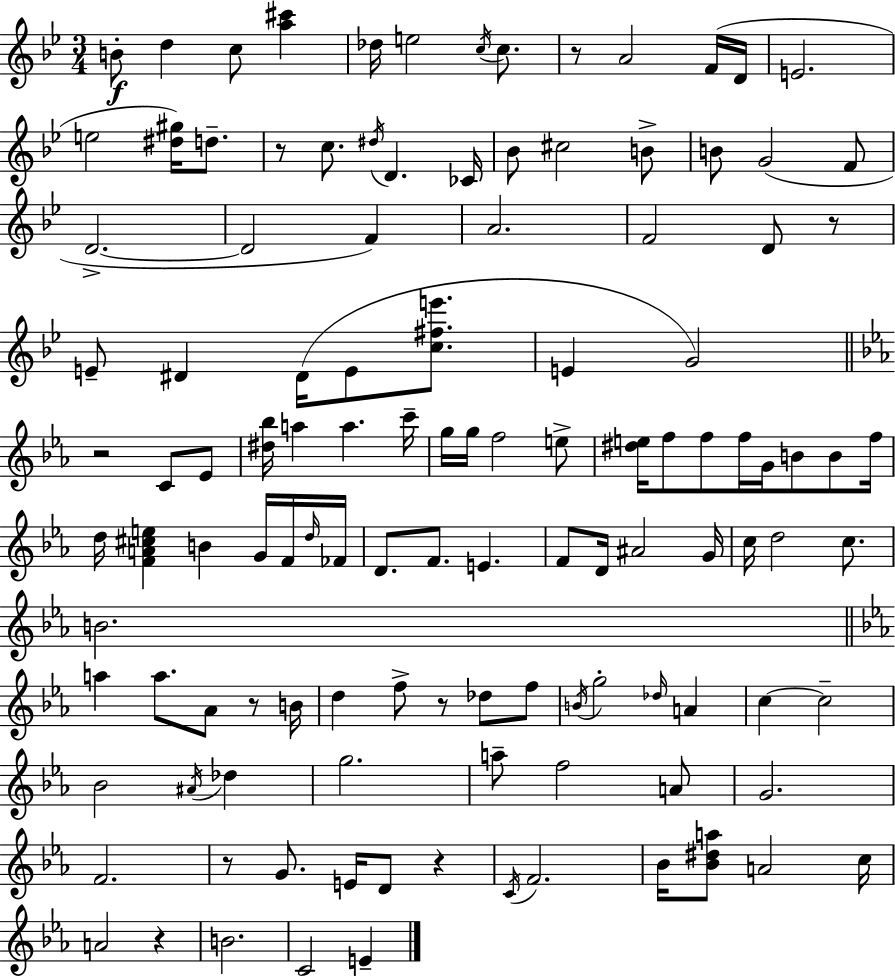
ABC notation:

X:1
T:
M:3/4
L:1/8
K:Bb
!f!.=B d2 c [a^c']2 | _d/2 =e4 {/c/2} c3/2 | z A4 (F/2 D/2 | =E6 |
=e4 [^d^g]/2) !tenuto!=d3/2 | z c3/2 {/^d/2} =D3 _C/2 | B ^c4 !accent!=B | =B (G4 F |
!accent!D6- | D4 F2) | A6 | F4 D z |
!tenuto!=E ^D2 (^D/2 =E [c^f=e']3/2 | =E2 G4) ||
K:Eb
z4 C E | [^db]/2 =a2 =a3 !tenuto!c'/2 | g/2 g/2 f4 !accent!=e | [^d=e]/2 f f f/2 G/2 =B =B f/2 |
d/2 [F=A^c=e]2 =B2 G/2 F/2 {d/2} _F/2 | D3/2 F3/2 =E3 | F D/2 ^A4 G/2 | c/2 d4 c3/2 |
=B6 ||
K:Eb
=a2 =a3/2 _A z =B/2 | d2 !accent!f z _d f | {/=B/2} .g4 {_d/2} =A2 | c2- !tenuto!c4 |
B4 {/^A/2} _d2 | g6 | !tenuto!=a f4 =A | G6 |
F6 | z G3/2 =E/2 D z2 | {/C/2} F6 | B/2 [B^d=a] =A4 c/2 |
=A4 z2 | =B6 | C4 !tenuto!=E2 |]